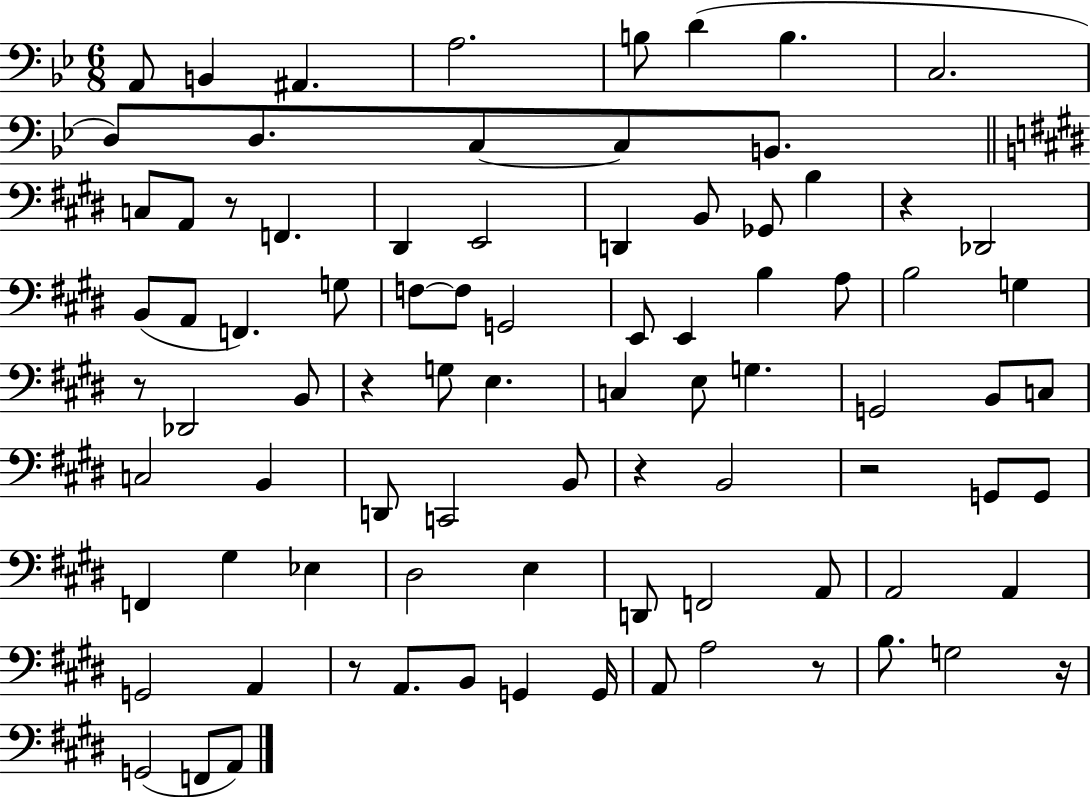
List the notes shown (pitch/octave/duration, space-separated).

A2/e B2/q A#2/q. A3/h. B3/e D4/q B3/q. C3/h. D3/e D3/e. C3/e C3/e B2/e. C3/e A2/e R/e F2/q. D#2/q E2/h D2/q B2/e Gb2/e B3/q R/q Db2/h B2/e A2/e F2/q. G3/e F3/e F3/e G2/h E2/e E2/q B3/q A3/e B3/h G3/q R/e Db2/h B2/e R/q G3/e E3/q. C3/q E3/e G3/q. G2/h B2/e C3/e C3/h B2/q D2/e C2/h B2/e R/q B2/h R/h G2/e G2/e F2/q G#3/q Eb3/q D#3/h E3/q D2/e F2/h A2/e A2/h A2/q G2/h A2/q R/e A2/e. B2/e G2/q G2/s A2/e A3/h R/e B3/e. G3/h R/s G2/h F2/e A2/e